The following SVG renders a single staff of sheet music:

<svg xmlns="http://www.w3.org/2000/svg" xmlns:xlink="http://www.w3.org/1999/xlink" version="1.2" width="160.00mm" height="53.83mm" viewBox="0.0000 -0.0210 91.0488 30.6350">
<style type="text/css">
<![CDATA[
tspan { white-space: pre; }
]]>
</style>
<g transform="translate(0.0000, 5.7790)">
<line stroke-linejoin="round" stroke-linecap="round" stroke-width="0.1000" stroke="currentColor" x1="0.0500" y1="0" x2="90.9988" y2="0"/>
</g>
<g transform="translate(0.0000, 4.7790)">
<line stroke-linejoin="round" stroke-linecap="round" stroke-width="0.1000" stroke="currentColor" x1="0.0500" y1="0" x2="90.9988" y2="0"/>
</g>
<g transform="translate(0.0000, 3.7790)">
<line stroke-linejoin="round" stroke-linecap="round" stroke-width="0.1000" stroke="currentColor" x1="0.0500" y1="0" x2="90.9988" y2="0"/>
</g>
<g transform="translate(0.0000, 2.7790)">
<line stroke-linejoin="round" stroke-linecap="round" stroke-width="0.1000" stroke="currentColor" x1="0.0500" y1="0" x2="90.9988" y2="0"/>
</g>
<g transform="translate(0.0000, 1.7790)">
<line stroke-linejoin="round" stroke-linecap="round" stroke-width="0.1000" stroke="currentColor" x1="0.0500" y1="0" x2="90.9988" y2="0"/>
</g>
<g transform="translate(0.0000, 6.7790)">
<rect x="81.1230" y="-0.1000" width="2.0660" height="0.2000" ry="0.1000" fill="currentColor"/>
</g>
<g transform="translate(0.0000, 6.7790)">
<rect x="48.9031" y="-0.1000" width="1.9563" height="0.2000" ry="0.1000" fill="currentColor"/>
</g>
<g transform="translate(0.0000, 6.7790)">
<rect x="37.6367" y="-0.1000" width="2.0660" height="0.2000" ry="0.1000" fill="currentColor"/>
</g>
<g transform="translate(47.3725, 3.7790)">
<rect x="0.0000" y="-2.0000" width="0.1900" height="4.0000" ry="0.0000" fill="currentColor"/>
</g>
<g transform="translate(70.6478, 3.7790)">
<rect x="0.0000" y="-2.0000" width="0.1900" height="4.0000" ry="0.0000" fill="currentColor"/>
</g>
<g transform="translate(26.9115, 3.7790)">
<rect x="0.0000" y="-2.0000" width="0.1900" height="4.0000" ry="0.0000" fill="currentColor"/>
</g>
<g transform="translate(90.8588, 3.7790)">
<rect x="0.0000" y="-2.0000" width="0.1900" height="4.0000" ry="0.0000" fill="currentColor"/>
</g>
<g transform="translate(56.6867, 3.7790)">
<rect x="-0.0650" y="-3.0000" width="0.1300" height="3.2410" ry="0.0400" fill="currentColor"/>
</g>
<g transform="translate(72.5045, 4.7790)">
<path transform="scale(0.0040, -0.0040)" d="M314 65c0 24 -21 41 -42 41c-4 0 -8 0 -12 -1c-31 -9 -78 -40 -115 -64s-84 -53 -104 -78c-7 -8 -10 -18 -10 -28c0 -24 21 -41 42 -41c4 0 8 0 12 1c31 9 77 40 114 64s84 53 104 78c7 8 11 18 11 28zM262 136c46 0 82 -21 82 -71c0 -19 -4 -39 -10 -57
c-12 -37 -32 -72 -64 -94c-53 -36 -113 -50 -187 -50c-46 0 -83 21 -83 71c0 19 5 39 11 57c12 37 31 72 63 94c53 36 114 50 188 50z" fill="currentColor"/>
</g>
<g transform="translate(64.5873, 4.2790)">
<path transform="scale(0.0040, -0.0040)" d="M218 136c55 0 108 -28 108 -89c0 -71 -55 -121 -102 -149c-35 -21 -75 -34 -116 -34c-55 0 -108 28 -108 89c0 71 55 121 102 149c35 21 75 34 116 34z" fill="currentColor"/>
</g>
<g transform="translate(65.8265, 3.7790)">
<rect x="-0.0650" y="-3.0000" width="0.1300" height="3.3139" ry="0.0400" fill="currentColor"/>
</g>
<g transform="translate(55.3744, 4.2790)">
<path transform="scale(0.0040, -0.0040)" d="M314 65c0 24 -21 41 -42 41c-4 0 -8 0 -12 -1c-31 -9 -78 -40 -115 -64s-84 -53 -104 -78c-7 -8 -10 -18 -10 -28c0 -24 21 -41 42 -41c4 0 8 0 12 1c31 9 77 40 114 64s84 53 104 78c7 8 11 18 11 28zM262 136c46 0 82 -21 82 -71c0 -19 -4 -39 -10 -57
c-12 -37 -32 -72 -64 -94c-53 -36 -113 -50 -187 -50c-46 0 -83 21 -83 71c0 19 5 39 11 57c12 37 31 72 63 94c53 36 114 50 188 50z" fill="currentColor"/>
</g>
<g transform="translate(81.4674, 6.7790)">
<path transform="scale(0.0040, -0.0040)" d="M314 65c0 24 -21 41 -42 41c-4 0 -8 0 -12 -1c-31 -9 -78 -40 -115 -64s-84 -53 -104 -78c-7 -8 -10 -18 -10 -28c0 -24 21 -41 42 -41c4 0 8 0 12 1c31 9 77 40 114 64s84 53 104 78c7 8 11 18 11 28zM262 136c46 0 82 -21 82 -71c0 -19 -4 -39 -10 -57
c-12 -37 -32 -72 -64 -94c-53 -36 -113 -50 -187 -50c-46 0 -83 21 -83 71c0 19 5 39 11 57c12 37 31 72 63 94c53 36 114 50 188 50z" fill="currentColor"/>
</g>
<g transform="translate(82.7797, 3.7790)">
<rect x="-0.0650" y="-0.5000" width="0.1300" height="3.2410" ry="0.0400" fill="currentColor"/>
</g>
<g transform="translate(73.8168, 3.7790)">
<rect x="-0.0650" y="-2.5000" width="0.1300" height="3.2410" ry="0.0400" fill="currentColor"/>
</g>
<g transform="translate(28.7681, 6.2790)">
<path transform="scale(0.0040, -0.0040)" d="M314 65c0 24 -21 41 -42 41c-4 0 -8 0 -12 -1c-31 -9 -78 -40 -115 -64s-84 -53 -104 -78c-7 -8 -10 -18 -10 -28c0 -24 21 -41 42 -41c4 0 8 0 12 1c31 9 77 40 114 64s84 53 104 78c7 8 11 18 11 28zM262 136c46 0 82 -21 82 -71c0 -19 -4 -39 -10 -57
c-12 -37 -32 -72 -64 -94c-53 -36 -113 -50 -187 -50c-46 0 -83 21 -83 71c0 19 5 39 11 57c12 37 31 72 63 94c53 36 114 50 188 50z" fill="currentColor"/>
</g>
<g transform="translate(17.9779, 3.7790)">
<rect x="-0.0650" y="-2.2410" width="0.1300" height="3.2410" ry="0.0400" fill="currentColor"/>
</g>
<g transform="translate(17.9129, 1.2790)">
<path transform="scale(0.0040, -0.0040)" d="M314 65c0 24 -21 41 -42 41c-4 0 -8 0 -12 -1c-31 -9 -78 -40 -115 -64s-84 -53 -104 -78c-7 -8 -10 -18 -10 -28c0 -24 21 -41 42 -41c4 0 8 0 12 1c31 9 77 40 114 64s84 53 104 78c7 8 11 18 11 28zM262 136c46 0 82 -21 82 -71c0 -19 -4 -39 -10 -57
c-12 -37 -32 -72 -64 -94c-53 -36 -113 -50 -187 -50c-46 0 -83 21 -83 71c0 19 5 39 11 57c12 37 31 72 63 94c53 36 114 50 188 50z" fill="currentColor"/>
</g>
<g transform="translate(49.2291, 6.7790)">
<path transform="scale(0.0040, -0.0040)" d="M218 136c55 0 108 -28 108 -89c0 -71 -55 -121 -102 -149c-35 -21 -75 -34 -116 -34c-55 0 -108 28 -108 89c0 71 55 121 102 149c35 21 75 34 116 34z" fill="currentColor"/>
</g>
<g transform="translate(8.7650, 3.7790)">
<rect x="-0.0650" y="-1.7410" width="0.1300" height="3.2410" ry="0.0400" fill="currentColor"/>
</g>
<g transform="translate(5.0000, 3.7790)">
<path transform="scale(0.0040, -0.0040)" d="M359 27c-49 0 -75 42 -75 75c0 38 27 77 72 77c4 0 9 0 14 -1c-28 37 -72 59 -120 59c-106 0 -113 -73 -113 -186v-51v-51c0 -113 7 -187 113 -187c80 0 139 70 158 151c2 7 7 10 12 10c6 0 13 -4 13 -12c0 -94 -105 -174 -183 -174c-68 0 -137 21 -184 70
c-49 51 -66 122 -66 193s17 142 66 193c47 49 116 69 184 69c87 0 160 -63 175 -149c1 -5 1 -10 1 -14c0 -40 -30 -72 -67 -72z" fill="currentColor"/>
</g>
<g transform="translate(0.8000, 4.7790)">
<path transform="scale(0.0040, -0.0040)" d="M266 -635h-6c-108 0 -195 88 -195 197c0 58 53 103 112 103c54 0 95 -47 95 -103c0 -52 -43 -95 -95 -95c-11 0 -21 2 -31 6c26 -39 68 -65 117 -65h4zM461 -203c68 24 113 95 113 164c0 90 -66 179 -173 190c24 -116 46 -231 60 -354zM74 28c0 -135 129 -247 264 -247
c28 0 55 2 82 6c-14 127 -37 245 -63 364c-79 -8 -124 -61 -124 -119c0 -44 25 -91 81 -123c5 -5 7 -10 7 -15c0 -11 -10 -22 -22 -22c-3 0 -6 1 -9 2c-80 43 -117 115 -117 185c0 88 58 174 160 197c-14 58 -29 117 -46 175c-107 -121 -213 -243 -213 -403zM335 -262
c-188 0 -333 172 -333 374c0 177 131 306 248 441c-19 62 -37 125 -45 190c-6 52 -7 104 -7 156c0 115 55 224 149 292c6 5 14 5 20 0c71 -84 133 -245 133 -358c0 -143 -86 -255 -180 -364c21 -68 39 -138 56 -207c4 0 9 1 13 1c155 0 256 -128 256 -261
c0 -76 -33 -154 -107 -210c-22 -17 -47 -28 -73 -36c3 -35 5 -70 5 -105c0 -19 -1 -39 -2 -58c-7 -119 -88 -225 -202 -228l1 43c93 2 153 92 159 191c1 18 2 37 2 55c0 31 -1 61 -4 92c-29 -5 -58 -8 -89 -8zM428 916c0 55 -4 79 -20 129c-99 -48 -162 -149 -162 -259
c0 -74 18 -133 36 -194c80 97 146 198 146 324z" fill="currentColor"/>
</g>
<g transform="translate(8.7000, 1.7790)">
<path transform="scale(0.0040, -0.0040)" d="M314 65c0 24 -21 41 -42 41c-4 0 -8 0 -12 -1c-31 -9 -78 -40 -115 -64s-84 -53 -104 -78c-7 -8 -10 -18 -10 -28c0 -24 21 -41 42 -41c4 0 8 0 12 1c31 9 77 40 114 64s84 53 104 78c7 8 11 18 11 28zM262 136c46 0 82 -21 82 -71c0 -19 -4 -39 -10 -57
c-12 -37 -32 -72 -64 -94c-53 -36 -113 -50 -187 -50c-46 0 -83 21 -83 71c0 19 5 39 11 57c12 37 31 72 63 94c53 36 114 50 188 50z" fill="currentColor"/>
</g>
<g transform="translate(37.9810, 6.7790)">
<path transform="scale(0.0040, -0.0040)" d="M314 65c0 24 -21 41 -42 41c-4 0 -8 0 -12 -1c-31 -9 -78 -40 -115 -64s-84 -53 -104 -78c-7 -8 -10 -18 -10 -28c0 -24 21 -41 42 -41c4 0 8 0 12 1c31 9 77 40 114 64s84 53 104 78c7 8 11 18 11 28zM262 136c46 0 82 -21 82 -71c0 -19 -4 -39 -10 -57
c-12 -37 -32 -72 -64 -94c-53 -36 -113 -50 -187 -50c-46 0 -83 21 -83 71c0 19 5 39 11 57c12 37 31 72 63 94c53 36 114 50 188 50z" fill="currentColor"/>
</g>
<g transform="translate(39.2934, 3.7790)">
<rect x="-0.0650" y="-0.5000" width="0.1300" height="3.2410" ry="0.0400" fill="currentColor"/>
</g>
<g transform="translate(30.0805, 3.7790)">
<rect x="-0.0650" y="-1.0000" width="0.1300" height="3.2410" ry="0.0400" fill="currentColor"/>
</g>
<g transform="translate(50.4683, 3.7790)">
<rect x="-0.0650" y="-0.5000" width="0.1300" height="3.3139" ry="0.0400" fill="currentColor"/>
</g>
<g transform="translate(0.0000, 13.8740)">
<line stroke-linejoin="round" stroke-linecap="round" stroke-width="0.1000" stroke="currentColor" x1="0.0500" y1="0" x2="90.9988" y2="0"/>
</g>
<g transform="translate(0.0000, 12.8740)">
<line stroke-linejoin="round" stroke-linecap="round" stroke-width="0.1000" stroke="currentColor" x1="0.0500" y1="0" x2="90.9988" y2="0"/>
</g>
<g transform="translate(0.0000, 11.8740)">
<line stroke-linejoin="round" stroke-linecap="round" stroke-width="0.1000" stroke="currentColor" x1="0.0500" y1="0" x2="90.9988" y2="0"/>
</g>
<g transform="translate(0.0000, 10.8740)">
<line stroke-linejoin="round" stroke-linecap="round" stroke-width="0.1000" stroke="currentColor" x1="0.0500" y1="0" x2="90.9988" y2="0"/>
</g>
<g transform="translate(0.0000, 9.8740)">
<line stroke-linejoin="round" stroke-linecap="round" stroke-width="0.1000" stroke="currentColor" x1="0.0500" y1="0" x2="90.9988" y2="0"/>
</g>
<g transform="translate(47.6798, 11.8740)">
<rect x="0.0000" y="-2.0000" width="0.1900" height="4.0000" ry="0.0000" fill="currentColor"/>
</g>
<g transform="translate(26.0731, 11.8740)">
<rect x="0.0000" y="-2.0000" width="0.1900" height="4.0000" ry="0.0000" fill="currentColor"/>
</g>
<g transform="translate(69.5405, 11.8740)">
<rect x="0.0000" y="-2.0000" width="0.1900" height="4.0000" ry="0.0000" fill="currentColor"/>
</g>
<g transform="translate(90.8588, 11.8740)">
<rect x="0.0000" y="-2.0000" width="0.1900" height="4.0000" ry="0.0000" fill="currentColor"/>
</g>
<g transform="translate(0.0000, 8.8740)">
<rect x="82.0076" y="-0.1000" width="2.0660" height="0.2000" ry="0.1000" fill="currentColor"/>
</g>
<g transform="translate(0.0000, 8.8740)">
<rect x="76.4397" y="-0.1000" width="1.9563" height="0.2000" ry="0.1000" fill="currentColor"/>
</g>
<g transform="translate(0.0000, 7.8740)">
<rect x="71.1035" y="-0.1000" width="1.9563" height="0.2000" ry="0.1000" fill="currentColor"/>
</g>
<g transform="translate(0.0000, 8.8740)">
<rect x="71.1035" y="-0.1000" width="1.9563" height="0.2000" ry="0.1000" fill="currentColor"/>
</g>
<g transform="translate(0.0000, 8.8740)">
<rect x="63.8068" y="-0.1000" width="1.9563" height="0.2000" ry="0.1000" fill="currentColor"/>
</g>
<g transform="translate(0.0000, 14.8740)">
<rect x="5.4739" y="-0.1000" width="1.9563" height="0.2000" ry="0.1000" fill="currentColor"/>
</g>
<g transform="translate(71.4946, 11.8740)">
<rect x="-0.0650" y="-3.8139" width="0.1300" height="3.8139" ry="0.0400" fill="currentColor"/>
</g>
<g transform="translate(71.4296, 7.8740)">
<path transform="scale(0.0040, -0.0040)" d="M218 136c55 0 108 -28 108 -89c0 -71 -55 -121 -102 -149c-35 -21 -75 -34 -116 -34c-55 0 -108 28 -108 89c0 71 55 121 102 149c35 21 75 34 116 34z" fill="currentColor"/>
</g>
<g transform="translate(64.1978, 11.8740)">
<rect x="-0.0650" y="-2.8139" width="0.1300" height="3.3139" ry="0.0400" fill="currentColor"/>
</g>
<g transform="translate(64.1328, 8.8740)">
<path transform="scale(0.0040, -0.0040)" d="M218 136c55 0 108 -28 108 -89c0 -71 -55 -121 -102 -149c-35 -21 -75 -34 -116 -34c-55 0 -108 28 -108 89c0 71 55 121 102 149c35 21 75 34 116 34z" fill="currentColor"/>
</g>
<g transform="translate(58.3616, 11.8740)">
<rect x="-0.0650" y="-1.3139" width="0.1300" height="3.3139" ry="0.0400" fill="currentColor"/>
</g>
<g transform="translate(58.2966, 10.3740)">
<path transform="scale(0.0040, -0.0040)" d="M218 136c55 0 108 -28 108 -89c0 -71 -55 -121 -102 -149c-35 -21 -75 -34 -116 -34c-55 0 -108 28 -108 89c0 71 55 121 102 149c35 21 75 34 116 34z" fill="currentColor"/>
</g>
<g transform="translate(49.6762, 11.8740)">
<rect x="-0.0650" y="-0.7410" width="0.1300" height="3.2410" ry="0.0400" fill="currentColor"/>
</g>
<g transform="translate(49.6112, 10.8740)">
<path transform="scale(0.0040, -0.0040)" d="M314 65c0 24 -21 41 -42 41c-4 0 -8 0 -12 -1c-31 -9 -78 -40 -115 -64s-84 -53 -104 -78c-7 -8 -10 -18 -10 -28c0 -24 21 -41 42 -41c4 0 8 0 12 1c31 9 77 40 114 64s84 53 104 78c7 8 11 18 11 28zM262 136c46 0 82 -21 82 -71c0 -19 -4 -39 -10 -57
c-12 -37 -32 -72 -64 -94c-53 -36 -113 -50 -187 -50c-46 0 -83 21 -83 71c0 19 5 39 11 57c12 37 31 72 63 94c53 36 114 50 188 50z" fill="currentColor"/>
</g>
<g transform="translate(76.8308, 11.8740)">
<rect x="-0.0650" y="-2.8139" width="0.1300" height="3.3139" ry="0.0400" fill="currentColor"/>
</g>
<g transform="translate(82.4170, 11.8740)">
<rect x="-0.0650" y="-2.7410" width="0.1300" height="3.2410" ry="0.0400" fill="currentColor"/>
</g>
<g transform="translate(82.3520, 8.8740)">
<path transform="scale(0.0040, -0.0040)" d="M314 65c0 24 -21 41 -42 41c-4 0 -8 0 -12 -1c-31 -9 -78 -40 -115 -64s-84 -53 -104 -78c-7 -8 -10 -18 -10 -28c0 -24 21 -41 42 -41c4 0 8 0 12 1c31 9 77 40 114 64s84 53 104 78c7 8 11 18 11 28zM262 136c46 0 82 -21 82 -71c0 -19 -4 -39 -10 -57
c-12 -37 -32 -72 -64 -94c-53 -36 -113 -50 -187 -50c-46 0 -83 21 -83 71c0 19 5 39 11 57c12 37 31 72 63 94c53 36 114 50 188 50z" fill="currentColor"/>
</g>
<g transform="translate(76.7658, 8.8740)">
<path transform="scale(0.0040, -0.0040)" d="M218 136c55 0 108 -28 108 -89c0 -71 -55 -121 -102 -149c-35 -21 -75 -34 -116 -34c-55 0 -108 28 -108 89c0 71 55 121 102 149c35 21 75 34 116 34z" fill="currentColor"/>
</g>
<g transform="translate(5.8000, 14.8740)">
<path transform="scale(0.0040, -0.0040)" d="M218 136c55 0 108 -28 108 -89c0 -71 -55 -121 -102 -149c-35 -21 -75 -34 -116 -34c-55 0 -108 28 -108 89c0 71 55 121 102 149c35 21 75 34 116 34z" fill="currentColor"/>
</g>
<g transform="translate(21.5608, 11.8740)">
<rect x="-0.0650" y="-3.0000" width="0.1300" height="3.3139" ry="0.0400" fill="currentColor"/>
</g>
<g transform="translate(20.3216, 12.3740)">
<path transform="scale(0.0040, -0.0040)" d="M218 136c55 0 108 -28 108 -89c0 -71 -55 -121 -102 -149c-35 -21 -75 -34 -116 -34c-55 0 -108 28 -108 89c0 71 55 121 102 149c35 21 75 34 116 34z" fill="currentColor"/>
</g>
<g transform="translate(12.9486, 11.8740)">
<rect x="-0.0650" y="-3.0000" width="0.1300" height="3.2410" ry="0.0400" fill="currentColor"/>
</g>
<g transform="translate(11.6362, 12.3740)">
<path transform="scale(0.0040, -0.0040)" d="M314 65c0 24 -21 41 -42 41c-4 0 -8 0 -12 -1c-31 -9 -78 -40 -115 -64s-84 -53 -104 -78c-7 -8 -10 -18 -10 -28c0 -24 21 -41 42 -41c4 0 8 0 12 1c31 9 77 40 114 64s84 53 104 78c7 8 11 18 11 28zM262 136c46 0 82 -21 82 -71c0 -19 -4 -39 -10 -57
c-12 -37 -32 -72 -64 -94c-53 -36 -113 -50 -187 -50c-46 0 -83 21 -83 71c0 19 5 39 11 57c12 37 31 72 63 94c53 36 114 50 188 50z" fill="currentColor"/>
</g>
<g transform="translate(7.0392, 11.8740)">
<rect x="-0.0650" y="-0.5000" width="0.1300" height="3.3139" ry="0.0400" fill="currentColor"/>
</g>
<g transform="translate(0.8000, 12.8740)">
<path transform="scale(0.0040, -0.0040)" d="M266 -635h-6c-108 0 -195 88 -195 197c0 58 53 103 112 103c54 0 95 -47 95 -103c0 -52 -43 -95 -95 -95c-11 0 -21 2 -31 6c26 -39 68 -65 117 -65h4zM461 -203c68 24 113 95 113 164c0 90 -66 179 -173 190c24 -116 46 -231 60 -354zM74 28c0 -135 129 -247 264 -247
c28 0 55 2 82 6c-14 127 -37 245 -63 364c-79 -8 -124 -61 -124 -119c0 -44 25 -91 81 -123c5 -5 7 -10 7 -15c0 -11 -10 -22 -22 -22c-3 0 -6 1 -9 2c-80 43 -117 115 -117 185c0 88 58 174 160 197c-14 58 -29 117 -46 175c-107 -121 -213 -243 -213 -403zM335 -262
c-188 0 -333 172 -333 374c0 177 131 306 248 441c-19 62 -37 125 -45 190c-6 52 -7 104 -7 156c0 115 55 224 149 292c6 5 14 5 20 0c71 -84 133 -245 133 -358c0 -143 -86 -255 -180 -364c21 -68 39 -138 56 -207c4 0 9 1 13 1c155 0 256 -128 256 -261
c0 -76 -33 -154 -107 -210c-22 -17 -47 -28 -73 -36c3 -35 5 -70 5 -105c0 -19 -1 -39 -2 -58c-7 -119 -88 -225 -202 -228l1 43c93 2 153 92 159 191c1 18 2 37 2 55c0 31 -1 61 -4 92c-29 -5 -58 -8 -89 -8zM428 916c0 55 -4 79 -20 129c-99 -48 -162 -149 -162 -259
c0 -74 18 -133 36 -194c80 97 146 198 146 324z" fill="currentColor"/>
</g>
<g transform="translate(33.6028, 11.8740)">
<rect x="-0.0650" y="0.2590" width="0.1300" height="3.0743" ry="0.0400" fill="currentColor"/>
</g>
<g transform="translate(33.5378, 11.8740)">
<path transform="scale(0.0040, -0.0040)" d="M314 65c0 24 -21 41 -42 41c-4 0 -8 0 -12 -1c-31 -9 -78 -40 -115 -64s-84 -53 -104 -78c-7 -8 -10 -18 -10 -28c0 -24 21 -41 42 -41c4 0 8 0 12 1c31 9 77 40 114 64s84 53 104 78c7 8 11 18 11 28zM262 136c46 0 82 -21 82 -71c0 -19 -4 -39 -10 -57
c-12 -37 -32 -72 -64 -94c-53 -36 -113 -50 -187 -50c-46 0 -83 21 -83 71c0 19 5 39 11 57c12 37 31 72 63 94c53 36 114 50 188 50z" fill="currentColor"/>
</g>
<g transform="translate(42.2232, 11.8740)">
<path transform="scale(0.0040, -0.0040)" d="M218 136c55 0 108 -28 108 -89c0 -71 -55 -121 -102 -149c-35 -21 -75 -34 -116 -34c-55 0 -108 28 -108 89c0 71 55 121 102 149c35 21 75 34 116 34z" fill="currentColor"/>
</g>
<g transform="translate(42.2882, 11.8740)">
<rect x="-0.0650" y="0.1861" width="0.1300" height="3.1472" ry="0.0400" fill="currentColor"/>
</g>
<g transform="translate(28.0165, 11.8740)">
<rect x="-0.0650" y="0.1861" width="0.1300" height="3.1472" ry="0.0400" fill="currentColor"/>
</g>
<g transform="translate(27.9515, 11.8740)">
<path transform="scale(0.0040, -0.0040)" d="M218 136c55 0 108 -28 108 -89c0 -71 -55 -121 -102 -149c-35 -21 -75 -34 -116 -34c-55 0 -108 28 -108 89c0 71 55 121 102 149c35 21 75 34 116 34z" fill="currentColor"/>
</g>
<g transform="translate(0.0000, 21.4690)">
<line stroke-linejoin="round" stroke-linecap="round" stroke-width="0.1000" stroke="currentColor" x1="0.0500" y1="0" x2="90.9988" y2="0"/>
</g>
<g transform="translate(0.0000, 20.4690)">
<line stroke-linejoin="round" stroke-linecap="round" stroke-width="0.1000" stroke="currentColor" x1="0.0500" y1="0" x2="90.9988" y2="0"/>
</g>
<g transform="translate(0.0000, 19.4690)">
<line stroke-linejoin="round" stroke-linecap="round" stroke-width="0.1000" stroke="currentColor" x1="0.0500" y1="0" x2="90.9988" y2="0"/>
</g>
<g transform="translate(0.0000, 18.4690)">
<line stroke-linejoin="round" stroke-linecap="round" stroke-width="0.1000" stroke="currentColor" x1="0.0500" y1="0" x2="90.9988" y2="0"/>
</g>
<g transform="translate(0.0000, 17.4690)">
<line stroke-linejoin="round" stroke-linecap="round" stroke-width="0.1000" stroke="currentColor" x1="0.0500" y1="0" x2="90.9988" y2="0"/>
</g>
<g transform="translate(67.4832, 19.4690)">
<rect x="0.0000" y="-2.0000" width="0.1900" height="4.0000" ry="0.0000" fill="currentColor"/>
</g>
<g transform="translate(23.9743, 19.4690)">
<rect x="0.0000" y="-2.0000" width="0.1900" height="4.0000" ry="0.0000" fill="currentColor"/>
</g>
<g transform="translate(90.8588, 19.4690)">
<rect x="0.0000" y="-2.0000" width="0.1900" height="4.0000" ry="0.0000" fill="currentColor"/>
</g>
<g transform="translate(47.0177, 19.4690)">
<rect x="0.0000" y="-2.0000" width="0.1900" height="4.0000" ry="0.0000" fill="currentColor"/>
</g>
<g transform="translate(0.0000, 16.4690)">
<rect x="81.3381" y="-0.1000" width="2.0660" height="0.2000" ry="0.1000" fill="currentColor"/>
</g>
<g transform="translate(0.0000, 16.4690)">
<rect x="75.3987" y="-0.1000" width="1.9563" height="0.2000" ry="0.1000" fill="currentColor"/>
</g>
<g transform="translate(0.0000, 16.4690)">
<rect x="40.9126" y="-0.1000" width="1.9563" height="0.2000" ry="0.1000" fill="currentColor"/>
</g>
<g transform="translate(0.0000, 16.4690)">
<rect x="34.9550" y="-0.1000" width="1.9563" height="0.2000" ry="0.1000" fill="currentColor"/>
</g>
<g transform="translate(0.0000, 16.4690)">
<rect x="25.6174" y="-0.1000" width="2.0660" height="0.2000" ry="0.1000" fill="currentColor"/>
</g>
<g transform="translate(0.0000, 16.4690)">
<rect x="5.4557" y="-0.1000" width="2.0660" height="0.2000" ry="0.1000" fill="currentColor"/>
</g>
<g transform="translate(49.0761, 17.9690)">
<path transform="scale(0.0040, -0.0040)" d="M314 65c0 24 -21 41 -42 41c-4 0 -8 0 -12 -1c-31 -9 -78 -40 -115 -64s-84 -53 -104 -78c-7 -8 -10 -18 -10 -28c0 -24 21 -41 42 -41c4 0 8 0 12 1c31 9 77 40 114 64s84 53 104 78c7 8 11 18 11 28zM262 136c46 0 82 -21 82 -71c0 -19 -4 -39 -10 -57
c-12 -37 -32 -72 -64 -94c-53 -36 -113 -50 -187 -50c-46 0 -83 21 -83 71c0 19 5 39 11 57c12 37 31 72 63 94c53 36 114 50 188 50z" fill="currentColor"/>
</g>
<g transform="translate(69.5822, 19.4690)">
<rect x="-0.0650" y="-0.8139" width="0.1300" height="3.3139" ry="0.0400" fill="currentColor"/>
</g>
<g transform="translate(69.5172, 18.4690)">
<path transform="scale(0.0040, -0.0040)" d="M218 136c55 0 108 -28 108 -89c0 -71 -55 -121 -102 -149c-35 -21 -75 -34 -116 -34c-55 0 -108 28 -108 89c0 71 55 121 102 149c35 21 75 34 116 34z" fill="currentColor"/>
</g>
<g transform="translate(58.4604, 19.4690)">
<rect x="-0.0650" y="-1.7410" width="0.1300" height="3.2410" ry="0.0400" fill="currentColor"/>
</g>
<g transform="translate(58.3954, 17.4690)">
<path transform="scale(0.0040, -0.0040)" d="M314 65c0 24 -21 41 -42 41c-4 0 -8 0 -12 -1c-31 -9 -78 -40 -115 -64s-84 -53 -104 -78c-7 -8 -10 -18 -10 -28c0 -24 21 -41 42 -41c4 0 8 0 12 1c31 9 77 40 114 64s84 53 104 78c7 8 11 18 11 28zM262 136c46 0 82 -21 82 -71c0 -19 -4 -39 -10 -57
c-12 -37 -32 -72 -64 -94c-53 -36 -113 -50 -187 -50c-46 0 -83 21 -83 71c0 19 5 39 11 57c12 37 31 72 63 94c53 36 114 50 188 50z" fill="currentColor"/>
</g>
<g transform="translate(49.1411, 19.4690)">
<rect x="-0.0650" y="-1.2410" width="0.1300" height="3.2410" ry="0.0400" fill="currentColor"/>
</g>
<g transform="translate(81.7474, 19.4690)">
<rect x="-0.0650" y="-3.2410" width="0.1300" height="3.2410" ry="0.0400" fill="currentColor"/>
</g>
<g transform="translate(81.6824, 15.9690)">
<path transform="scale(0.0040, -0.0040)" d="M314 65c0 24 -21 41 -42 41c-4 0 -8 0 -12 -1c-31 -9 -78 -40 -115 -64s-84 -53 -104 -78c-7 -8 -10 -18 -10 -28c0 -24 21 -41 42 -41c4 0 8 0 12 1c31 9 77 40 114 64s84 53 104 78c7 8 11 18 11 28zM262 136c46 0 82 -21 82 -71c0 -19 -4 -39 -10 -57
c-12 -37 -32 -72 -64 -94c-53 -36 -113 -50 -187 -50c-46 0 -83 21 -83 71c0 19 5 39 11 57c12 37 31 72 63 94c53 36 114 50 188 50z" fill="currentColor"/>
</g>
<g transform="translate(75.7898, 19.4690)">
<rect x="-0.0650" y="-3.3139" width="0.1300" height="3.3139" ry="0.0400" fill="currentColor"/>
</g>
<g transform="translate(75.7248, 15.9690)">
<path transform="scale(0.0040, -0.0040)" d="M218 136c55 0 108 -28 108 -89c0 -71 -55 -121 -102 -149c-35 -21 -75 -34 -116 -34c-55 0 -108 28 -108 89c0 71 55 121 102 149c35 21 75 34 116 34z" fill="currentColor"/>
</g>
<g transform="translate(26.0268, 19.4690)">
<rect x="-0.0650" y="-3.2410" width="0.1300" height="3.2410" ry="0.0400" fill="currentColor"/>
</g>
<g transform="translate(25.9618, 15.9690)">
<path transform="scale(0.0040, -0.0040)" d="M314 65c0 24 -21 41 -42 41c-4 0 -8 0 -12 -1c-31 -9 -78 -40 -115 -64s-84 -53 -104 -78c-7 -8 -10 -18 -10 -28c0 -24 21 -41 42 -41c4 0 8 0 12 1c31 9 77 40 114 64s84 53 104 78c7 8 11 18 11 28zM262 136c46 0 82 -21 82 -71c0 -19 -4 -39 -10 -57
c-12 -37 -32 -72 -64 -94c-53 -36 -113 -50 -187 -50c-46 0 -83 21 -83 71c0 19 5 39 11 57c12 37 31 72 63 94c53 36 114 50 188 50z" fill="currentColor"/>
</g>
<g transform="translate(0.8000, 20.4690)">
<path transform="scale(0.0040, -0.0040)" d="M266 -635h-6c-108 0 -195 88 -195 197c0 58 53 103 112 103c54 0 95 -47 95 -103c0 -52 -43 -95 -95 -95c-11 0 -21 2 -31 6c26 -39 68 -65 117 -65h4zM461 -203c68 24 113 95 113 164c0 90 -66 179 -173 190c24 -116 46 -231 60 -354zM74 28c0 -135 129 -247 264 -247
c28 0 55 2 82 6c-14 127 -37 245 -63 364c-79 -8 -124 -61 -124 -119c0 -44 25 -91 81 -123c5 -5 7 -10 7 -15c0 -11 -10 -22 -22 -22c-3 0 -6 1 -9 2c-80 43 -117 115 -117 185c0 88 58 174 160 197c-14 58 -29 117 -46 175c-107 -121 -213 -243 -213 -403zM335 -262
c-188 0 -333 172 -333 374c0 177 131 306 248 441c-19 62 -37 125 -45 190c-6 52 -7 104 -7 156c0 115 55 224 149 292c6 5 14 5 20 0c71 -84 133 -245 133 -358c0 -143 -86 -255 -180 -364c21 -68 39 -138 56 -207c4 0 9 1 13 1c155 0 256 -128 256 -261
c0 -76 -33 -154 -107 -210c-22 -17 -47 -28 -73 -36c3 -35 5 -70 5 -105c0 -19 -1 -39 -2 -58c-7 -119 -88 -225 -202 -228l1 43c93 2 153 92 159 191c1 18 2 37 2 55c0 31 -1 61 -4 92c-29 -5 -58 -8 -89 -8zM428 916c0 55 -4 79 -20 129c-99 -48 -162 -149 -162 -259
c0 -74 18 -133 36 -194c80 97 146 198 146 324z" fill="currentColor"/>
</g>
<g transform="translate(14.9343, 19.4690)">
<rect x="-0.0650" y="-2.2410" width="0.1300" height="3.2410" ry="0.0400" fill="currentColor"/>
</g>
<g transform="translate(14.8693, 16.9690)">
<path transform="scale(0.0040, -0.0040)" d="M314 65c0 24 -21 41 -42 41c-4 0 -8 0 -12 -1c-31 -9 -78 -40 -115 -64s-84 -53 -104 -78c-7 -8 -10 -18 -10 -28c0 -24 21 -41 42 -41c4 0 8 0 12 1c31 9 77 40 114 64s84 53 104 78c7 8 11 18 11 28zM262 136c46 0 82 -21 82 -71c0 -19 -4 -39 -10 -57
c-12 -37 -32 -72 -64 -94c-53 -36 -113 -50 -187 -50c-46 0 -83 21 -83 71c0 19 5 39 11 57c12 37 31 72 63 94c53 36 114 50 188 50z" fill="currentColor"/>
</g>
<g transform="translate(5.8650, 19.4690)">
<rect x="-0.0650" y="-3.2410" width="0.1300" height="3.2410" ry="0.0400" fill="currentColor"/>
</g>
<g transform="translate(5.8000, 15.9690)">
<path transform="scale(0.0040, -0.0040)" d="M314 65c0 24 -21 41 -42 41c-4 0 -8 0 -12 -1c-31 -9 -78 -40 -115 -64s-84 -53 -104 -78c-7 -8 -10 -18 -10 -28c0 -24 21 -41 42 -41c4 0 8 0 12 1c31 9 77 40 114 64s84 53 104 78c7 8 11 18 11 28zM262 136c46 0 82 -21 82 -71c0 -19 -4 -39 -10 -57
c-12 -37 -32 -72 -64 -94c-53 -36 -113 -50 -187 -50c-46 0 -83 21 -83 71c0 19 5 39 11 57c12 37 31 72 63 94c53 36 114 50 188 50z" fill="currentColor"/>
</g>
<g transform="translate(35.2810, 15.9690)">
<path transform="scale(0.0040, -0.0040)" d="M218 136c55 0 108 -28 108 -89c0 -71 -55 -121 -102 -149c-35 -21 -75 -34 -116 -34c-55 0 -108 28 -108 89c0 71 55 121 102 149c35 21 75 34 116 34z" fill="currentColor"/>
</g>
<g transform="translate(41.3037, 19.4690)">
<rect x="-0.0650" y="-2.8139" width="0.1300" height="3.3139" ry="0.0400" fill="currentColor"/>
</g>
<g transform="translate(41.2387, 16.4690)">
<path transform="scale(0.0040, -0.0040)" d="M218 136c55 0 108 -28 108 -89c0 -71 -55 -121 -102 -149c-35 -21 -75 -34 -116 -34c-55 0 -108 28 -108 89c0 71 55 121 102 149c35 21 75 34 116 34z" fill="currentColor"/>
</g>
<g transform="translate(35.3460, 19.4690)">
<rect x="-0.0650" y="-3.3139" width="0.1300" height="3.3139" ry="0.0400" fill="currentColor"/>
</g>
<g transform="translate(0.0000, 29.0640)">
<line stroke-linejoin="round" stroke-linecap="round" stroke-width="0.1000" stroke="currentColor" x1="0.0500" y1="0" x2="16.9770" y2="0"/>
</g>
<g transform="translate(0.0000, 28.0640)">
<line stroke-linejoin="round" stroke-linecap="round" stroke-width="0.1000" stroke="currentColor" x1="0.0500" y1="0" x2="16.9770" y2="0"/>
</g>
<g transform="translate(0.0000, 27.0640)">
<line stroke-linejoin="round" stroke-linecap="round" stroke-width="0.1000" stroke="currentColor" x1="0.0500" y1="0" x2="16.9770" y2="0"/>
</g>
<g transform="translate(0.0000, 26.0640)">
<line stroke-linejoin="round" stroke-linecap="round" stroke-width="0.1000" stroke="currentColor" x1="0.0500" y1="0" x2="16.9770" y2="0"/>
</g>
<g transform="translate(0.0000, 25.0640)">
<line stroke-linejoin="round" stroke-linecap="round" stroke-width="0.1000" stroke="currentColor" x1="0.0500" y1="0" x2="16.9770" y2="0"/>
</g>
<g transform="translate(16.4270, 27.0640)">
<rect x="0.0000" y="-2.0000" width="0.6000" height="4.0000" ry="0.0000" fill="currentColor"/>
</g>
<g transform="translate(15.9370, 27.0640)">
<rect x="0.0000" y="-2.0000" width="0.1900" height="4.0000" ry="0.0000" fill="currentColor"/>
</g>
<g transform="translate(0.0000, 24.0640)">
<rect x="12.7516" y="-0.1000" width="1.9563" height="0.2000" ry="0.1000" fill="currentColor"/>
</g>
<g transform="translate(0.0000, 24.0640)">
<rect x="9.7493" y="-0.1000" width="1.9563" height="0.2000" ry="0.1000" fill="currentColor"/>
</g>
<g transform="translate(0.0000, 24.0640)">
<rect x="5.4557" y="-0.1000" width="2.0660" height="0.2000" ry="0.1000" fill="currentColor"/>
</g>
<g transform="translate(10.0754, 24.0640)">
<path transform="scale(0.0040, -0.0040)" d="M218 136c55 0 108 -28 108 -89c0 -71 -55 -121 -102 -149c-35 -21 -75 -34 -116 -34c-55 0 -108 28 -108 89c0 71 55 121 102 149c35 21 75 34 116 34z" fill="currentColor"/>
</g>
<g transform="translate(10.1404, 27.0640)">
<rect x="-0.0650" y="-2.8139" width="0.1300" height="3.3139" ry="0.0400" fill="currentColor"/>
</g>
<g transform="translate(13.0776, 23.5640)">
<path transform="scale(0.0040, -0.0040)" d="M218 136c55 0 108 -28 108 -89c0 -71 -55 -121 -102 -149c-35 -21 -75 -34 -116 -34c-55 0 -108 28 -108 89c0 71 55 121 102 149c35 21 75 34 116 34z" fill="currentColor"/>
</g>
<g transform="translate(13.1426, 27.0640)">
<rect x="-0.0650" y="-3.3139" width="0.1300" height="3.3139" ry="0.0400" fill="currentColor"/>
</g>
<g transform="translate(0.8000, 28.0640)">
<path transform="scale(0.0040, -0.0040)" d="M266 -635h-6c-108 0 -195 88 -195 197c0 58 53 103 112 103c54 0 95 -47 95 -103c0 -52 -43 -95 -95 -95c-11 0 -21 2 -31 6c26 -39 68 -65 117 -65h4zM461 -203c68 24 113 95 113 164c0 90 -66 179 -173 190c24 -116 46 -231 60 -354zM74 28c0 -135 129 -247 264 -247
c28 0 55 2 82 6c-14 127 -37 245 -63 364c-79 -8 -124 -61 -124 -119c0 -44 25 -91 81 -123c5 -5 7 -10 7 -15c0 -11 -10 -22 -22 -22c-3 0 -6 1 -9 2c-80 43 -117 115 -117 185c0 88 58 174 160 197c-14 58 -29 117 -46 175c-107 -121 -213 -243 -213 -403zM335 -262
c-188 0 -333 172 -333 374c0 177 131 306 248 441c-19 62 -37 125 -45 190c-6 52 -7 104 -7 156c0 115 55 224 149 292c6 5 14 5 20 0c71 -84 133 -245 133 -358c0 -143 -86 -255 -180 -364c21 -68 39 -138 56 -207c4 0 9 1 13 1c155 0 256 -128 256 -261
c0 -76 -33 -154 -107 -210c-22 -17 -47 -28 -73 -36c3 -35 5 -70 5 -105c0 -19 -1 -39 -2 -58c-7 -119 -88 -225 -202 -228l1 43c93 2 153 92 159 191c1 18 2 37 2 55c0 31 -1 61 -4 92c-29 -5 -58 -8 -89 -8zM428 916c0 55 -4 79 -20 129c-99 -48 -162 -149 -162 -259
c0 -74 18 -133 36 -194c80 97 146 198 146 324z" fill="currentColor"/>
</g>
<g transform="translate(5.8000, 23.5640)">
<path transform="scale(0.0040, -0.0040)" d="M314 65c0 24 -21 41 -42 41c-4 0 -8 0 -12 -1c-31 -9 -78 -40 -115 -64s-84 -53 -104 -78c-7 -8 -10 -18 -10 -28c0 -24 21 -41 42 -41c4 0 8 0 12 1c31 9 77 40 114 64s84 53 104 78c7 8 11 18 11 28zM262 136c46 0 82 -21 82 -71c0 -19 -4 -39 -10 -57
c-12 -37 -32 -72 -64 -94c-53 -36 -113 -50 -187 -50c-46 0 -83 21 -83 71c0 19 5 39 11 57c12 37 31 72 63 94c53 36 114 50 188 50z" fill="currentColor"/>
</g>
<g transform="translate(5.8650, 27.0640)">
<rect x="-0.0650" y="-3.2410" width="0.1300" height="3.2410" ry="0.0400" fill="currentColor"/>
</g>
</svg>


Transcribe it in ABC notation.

X:1
T:
M:C
L:1/8
K:C
f4 g4 | D4 C4 | C2 A4 A2 | G4 C4 |
C2 A4 A2 | B2 B4 B2 | d4 e2 a2 | c'2 a2 a4 |
b4 g4 | b4 b2 a2 | e4 f4 | d2 b2 b4 |
b4 a2 b2 |]